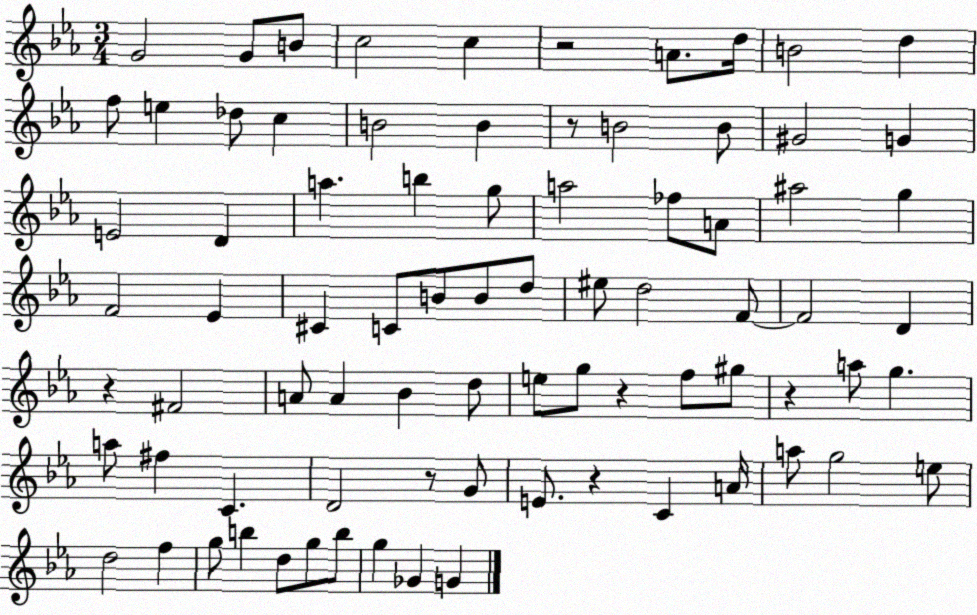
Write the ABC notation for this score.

X:1
T:
M:3/4
L:1/8
K:Eb
G4 G =B | c4 c2 | z4 =A3/2 d/2 | =B4 d2 |
f =e2 _d c2 | =B4 =B2 | z =B4 =B | ^G4 =G2 |
=E4 D2 | =a3 =b2 g | =a4 _f =A | ^a4 g2 |
F4 E2 | ^C2 =C =B =B d | ^e d4 F- | F4 D2 |
z2 ^F4 | =A =A2 B2 d | =e g z2 f ^g | z2 =a g3 |
=a ^f2 C3 | D4 z G | =E3/2 z2 C2 =A/2 | =a g4 =e |
d4 f2 | g =b2 d g =b | g2 _G2 =G2 |]